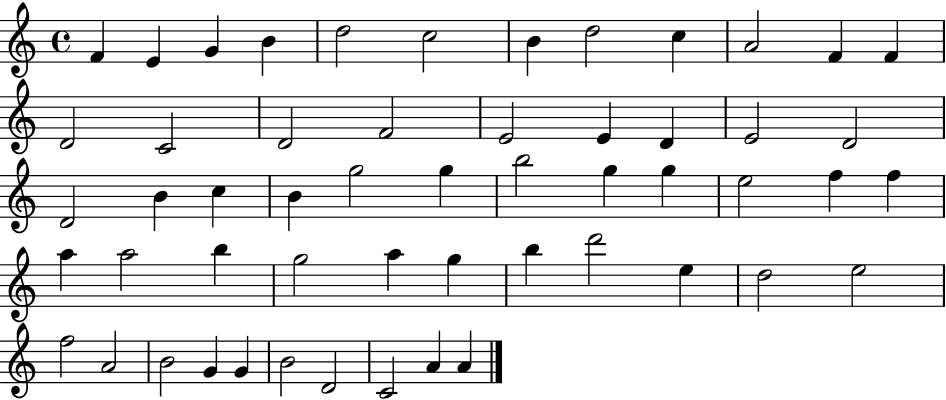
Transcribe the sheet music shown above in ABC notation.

X:1
T:
M:C
L:1/8
K:C
F2 E2 G2 B2 | d4 c4 | B2 d4 c2 | A4 F2 F2 |
D4 C4 | D4 F4 | E4 E2 D2 | E4 D4 |
D4 B2 c2 | B2 g4 g2 | b4 g2 g2 | e4 f2 f2 |
a2 a4 b2 | g4 a2 g2 | b2 d'4 e2 | d4 e4 |
f4 A4 | B4 G2 G2 | B4 D4 | C4 A2 A2 |]